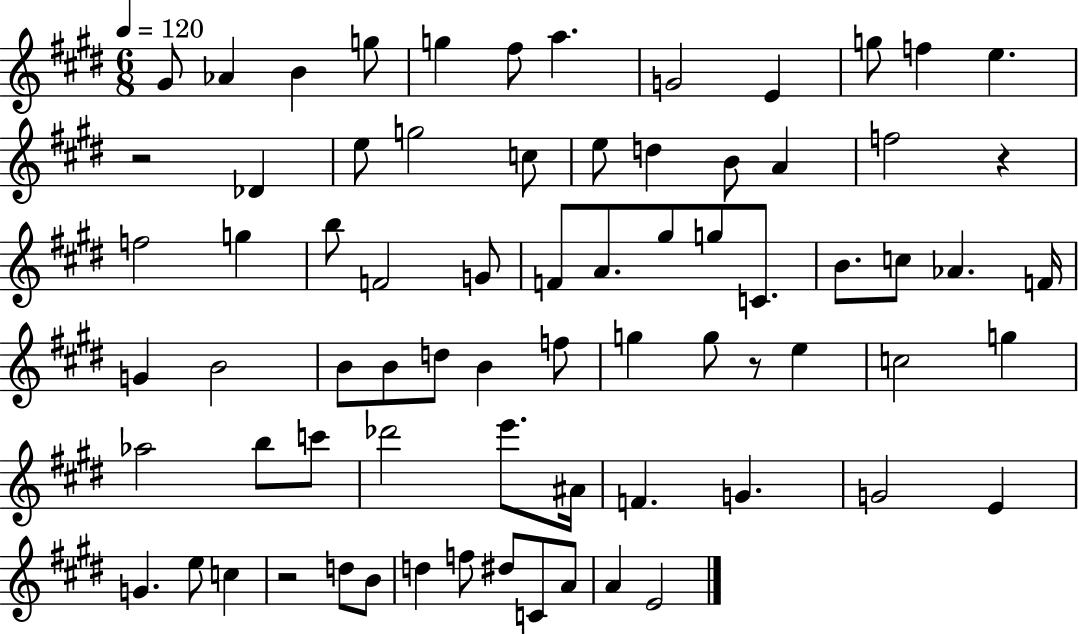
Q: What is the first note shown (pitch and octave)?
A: G#4